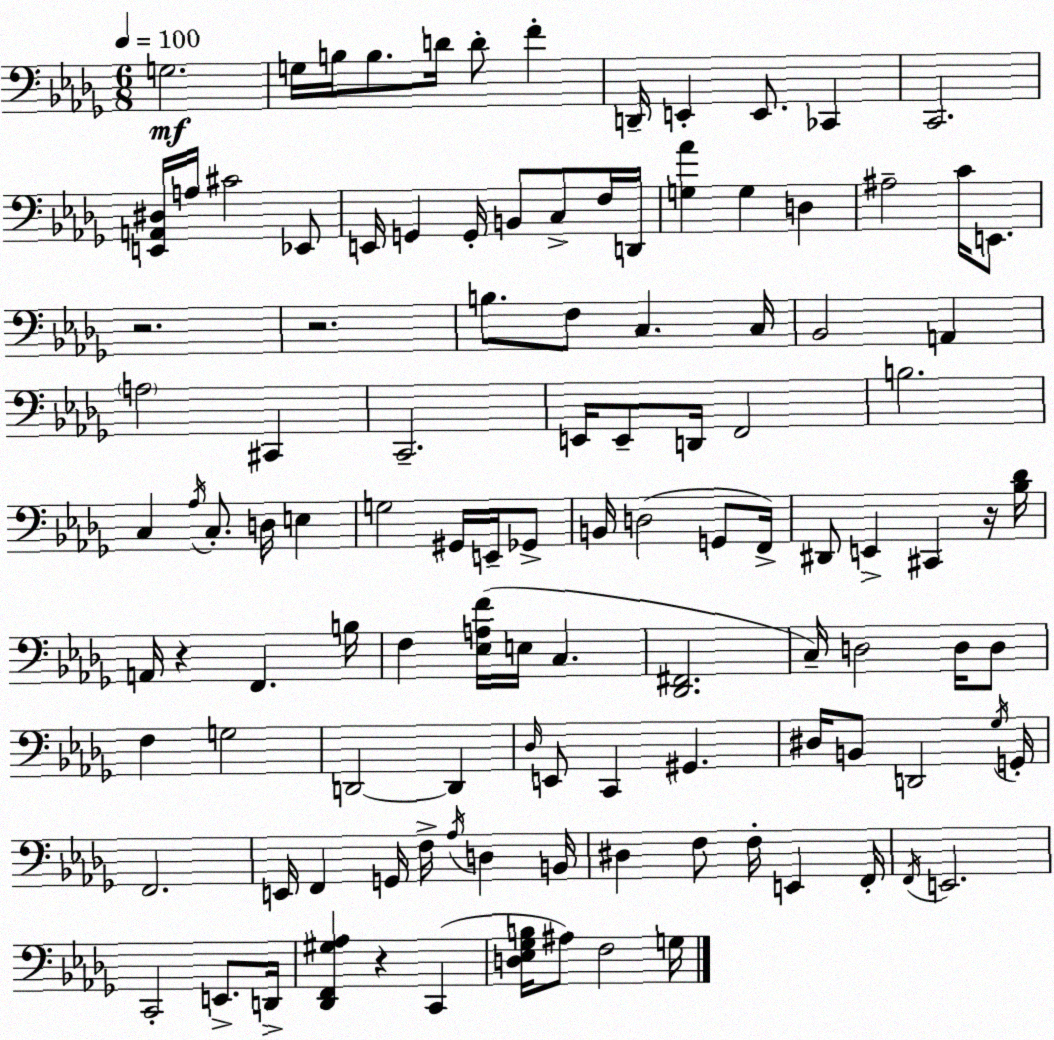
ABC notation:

X:1
T:
M:6/8
L:1/8
Q:1/4=100
K:Bbm clef=bass
!mf!=G,6 | =G,/2 =B,/2 =B,3/2 =D/2 .=D .F2 | !tenuto!=D,,/2 .=E,,2 =E,,3/2 _C,,2 | C,,6 |
[=E,,=A,,^D,]/2 =A,/2 ^C4 _E,, | =E,,/2 =G,,2 .=G,,/2 =B,, !accent!C, F,/2 =D,,/2 | [=G,A]2 =G,2 =D,2 | !tenuto!^A,4 C/2 =E,,3/2 |
z6 | z6 | =B,3/2 F, C,3 C,/2 | B,,4 =A,,2 |
=A,4 ^C,,2 | !tenuto!C,,6 | =E,,/2 !tenuto!=E,, =D,,/2 F,,4 | =B,6 |
C,2 {/A,/2} .C,3/2 =D,/2 =E,2 | =G,4 ^G,,/2 !tenuto!=E,,/2 !accent!_G,, | =B,,/2 (=D,4 =G,, !accent!F,,/2) | ^D,, !accent!=E,,2 ^C,,2 z/2 [B,_D]/2 |
=A,,/2 z2 F,,3 =B,/2 | F,2 ([E,=A,F]/2 =E,/2 C,3 | [D,,^F,,]6 | !tenuto!C,/2) =D,4 =D,/2 =D, |
F,2 =G,4 | =D,,4- =D,,2 | {D,/2} =E,, C,,2 ^G,,3 | ^D,/2 =B,, =D,,4 {/G,/2} .=G,,/2 |
F,,6 | =E,,/2 F,,2 =G,,/2 !accent!F,/2 {/A,/2} =D,2 =B,,/2 | ^D,2 F, .F,/2 =E,,2 .F,,/2 | {/F,,/2} =E,,6 |
.C,,4 !accent!=E,,3/2 !accent!=D,,/2 | [D,,F,,^G,A,]2 z2 (C,,2 | [=D,E,G,=B,]/2 ^A,) F,4 =G,/2 |]